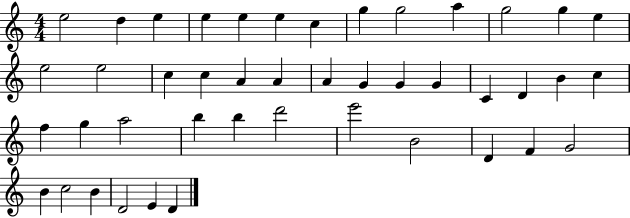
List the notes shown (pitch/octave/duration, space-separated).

E5/h D5/q E5/q E5/q E5/q E5/q C5/q G5/q G5/h A5/q G5/h G5/q E5/q E5/h E5/h C5/q C5/q A4/q A4/q A4/q G4/q G4/q G4/q C4/q D4/q B4/q C5/q F5/q G5/q A5/h B5/q B5/q D6/h E6/h B4/h D4/q F4/q G4/h B4/q C5/h B4/q D4/h E4/q D4/q